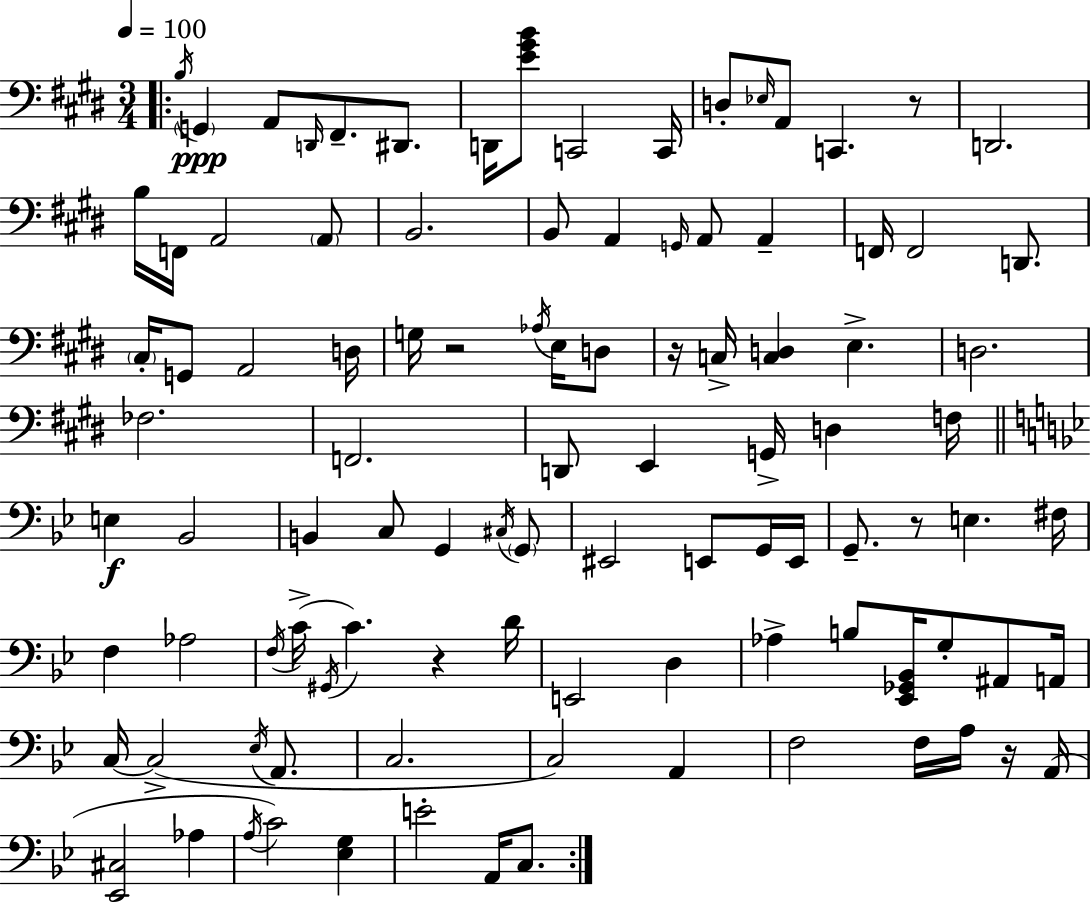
{
  \clef bass
  \numericTimeSignature
  \time 3/4
  \key e \major
  \tempo 4 = 100
  \repeat volta 2 { \bar ".|:" \acciaccatura { b16 }\ppp \parenthesize g,4 a,8 \grace { d,16 } fis,8.-- dis,8. | d,16 <e' gis' b'>8 c,2 c,16 | d8-. \grace { ees16 } a,8 c,4. r8 | d,2. | \break b16 f,16 a,2 \parenthesize a,8 | b,2. | b,8 a,4 \grace { g,16 } a,8 a,4-- | f,16 f,2 d,8. | \break \parenthesize cis16-. g,8 a,2 d16 | g16 r2 \acciaccatura { aes16 } e16 d8 | r16 c16-> <c d>4 e4.-> | d2. | \break fes2. | f,2. | d,8 e,4 g,16-> d4 f16 | \bar "||" \break \key bes \major e4\f bes,2 | b,4 c8 g,4 \acciaccatura { cis16 } \parenthesize g,8 | eis,2 e,8 g,16 e,16 | g,8.-- r8 e4. fis16 | \break f4 aes2 | \acciaccatura { f16 }( c'16-> \acciaccatura { gis,16 }) c'4. r4 d'16 | e,2 d4 | aes4-> b8 <ees, ges, bes,>16 g8-. ais,8 a,16 | \break c16~ c2->( \acciaccatura { ees16 } a,8. | c2. | c2) a,4 | f2 f16 a16 r16 a,16( | \break <ees, cis>2 aes4 | \acciaccatura { a16 }) c'2 <ees g>4 | e'2-. a,16 c8. | }
}